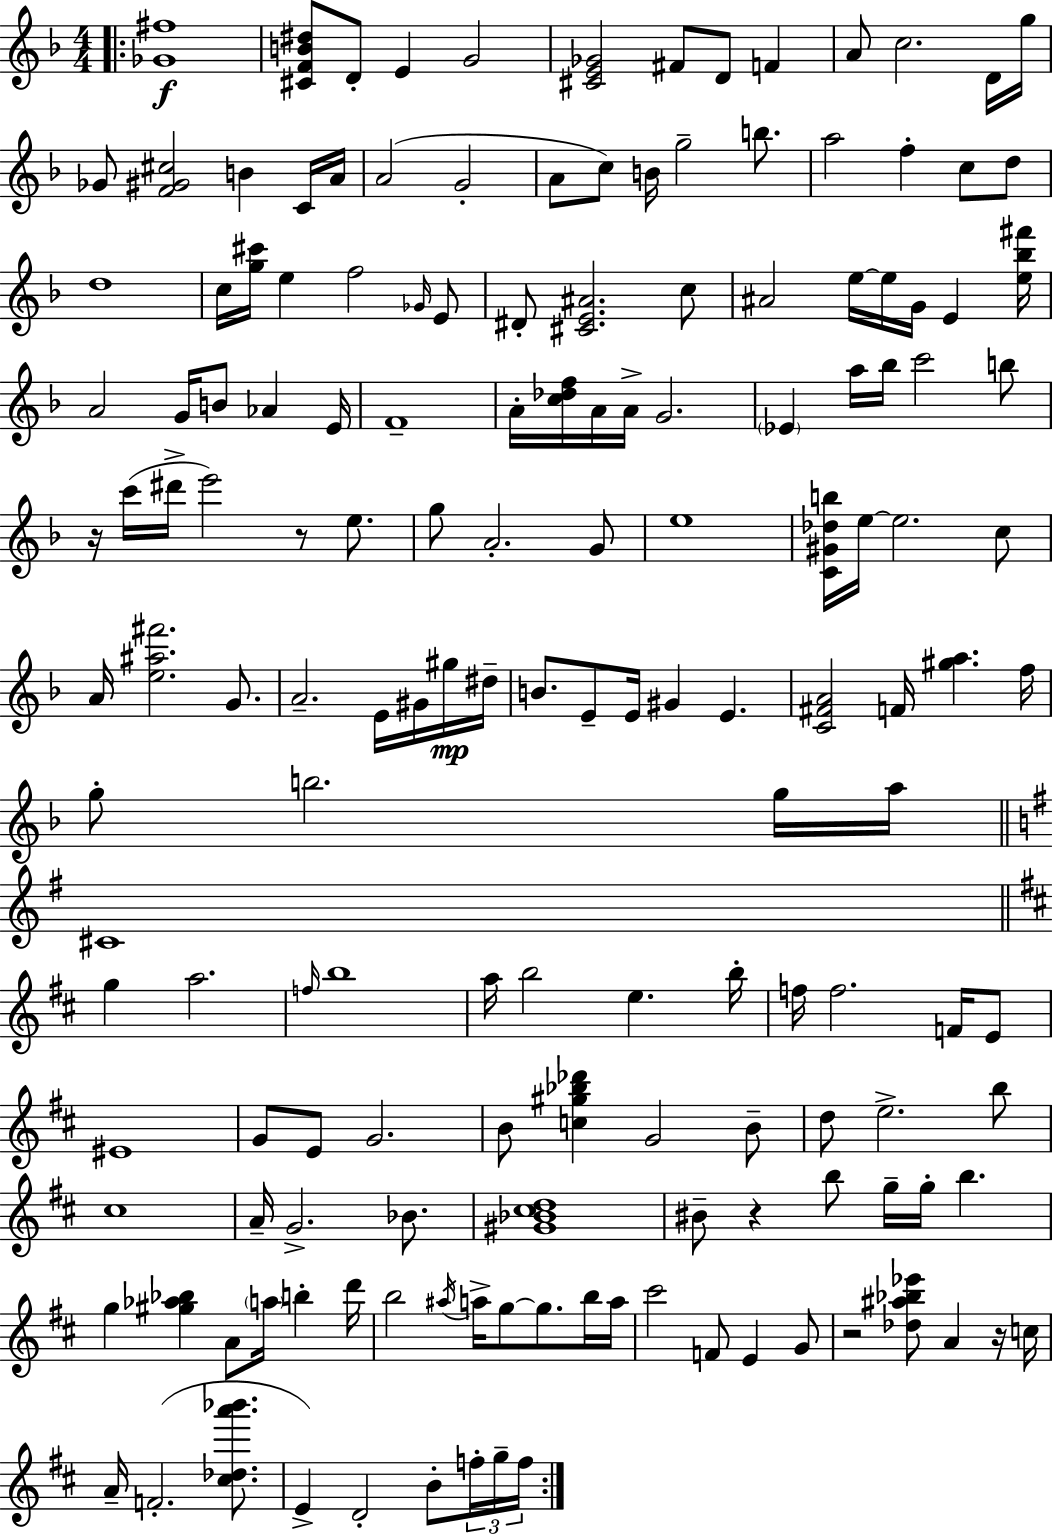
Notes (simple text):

[Gb4,F#5]/w [C#4,F4,B4,D#5]/e D4/e E4/q G4/h [C#4,E4,Gb4]/h F#4/e D4/e F4/q A4/e C5/h. D4/s G5/s Gb4/e [F4,G#4,C#5]/h B4/q C4/s A4/s A4/h G4/h A4/e C5/e B4/s G5/h B5/e. A5/h F5/q C5/e D5/e D5/w C5/s [G5,C#6]/s E5/q F5/h {Gb4/s} E4/e D#4/e [C#4,E4,A#4]/h. C5/e A#4/h E5/s E5/s G4/s E4/q [E5,Bb5,F#6]/s A4/h G4/s B4/e Ab4/q E4/s F4/w A4/s [C5,Db5,F5]/s A4/s A4/s G4/h. Eb4/q A5/s Bb5/s C6/h B5/e R/s C6/s D#6/s E6/h R/e E5/e. G5/e A4/h. G4/e E5/w [C4,G#4,Db5,B5]/s E5/s E5/h. C5/e A4/s [E5,A#5,F#6]/h. G4/e. A4/h. E4/s G#4/s G#5/s D#5/s B4/e. E4/e E4/s G#4/q E4/q. [C4,F#4,A4]/h F4/s [G#5,A5]/q. F5/s G5/e B5/h. G5/s A5/s C#4/w G5/q A5/h. {F5/s} B5/w A5/s B5/h E5/q. B5/s F5/s F5/h. F4/s E4/e E#4/w G4/e E4/e G4/h. B4/e [C5,G#5,Bb5,Db6]/q G4/h B4/e D5/e E5/h. B5/e C#5/w A4/s G4/h. Bb4/e. [G#4,Bb4,C#5,D5]/w B#4/e R/q B5/e G5/s G5/s B5/q. G5/q [G#5,Ab5,Bb5]/q A4/e A5/s B5/q D6/s B5/h {A#5/s} A5/s G5/e G5/e. B5/s A5/s C#6/h F4/e E4/q G4/e R/h [Db5,A#5,Bb5,Eb6]/e A4/q R/s C5/s A4/s F4/h. [C#5,Db5,A6,Bb6]/e. E4/q D4/h B4/e 3(F5/s G5/s F5/s)